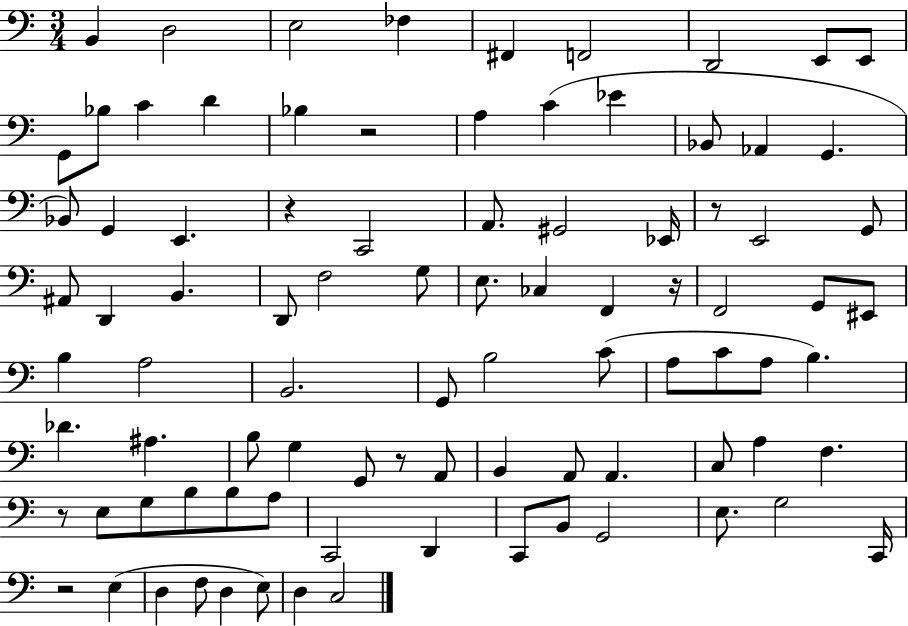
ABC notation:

X:1
T:
M:3/4
L:1/8
K:C clef=bass
B,,2 D,4 | E,4 _F,2 | ^F,,2 =F,,4 | D,,4 E,, E,, |
G,, _B, C2 D2 | _B,2 z4 | A,2 (C2 _E2 | _B,, _A,,2 G,,3 |
_B,,) G,,2 E,,3 | z2 C,,4 | A,,3/2 ^G,,4 _E,,/2 | z E,,4 G,, |
^A,, D,,2 B,,3 | D,, F,4 G, | E,3/2 _C,2 F,,2 z/2 | F,,4 G,, ^E,, |
B,2 A,4 | B,,6 | G,, B,4 (C | A, C A, B,3) |
_D3 ^A,3 | B, G,2 G,, z A,, | B,,2 A,, A,,3 | C, A,2 F,3 |
z E, G, B, B, A, | C,,4 D,,2 | C,, B,, G,,4 | E,3/2 G,4 C,,/2 |
z4 (E,2 | D,2 F, D,2 E,) | D,2 C,4 |]